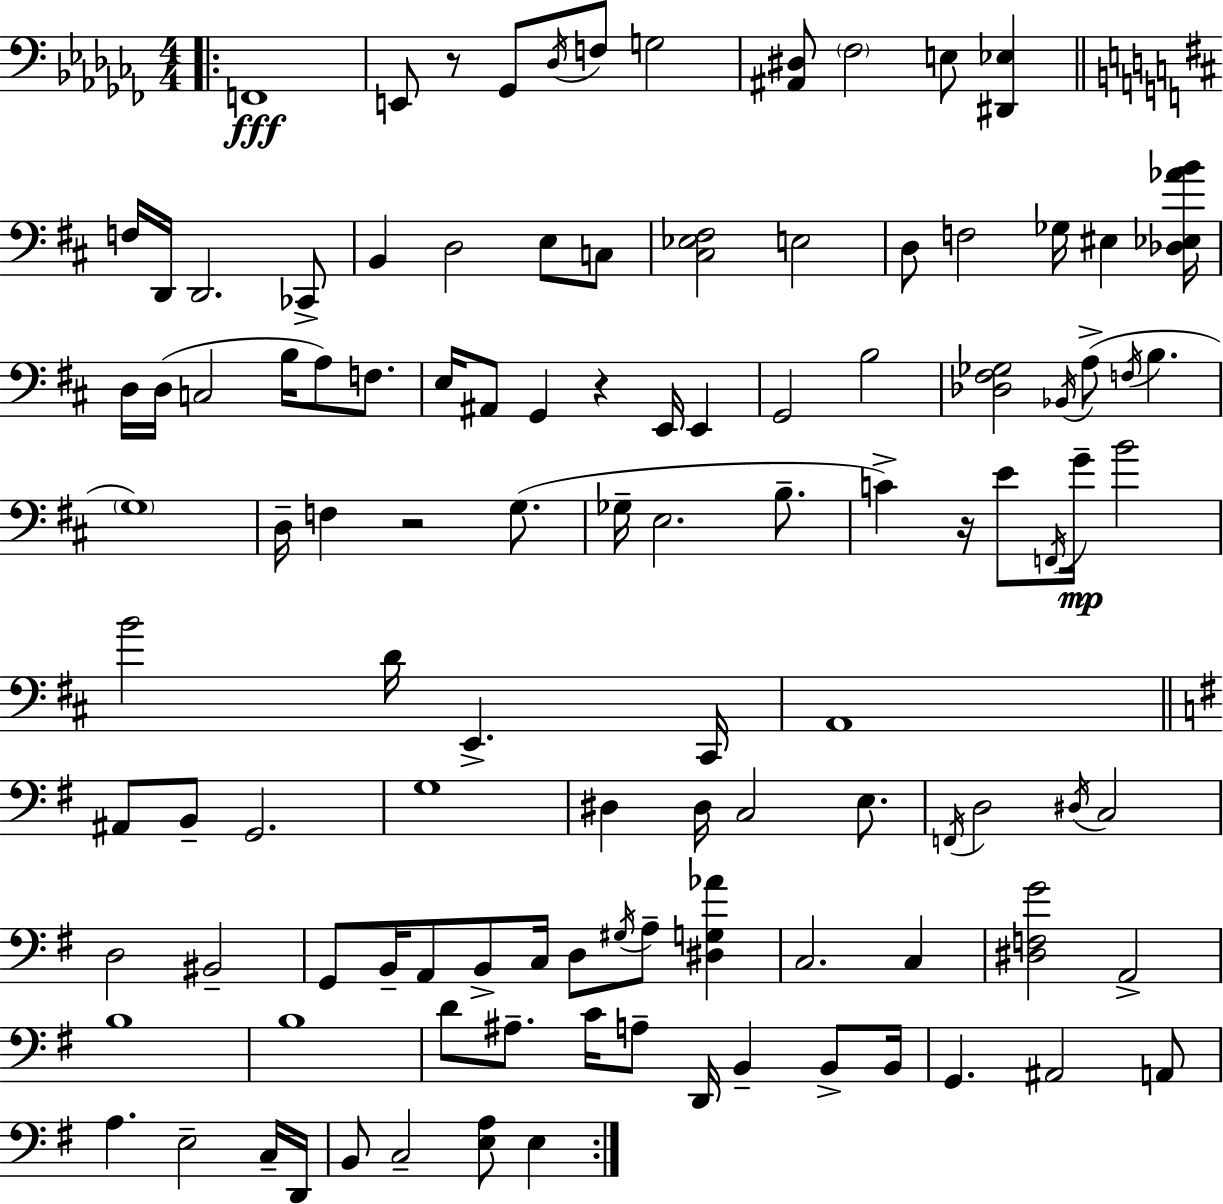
F2/w E2/e R/e Gb2/e {Db3/s} F3/e G3/h [A#2,D#3]/e Fb3/h E3/e [D#2,Eb3]/q F3/s D2/s D2/h. Cb2/e B2/q D3/h E3/e C3/e [C#3,Eb3,F#3]/h E3/h D3/e F3/h Gb3/s E#3/q [Db3,Eb3,Ab4,B4]/s D3/s D3/s C3/h B3/s A3/e F3/e. E3/s A#2/e G2/q R/q E2/s E2/q G2/h B3/h [Db3,F#3,Gb3]/h {Bb2/s} A3/e {F3/s} B3/q. G3/w D3/s F3/q R/h G3/e. Gb3/s E3/h. B3/e. C4/q R/s E4/e {F2/s} G4/s B4/h B4/h D4/s E2/q. C#2/s A2/w A#2/e B2/e G2/h. G3/w D#3/q D#3/s C3/h E3/e. {F2/s} D3/h {D#3/s} C3/h D3/h B#2/h G2/e B2/s A2/e B2/e C3/s D3/e {G#3/s} A3/e [D#3,G3,Ab4]/q C3/h. C3/q [D#3,F3,G4]/h A2/h B3/w B3/w D4/e A#3/e. C4/s A3/e D2/s B2/q B2/e B2/s G2/q. A#2/h A2/e A3/q. E3/h C3/s D2/s B2/e C3/h [E3,A3]/e E3/q